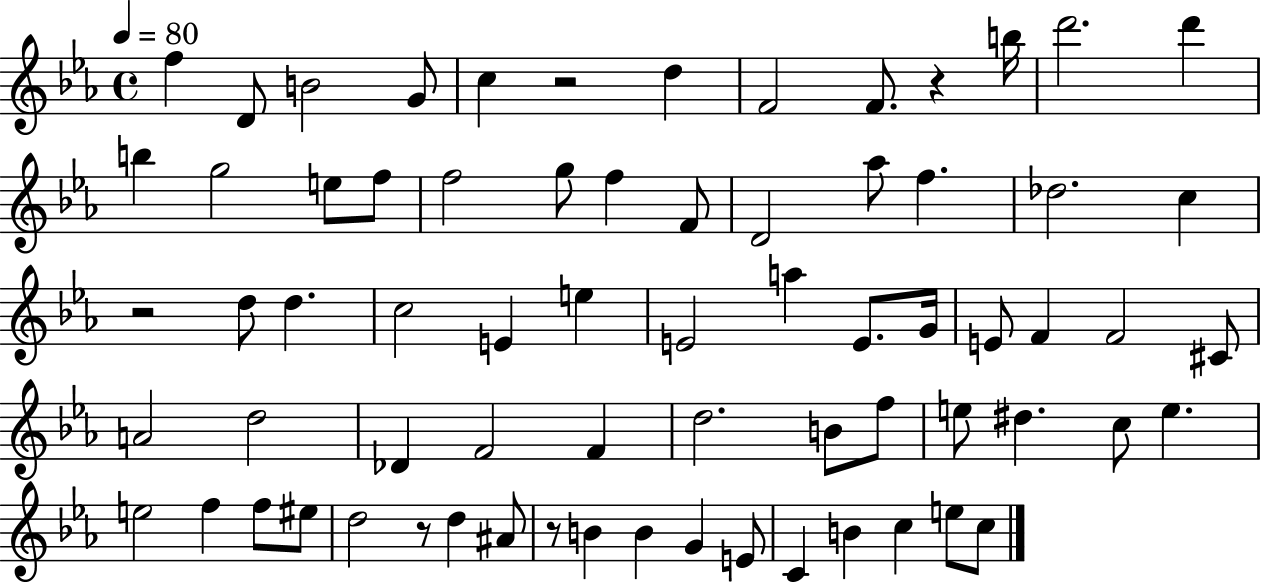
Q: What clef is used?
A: treble